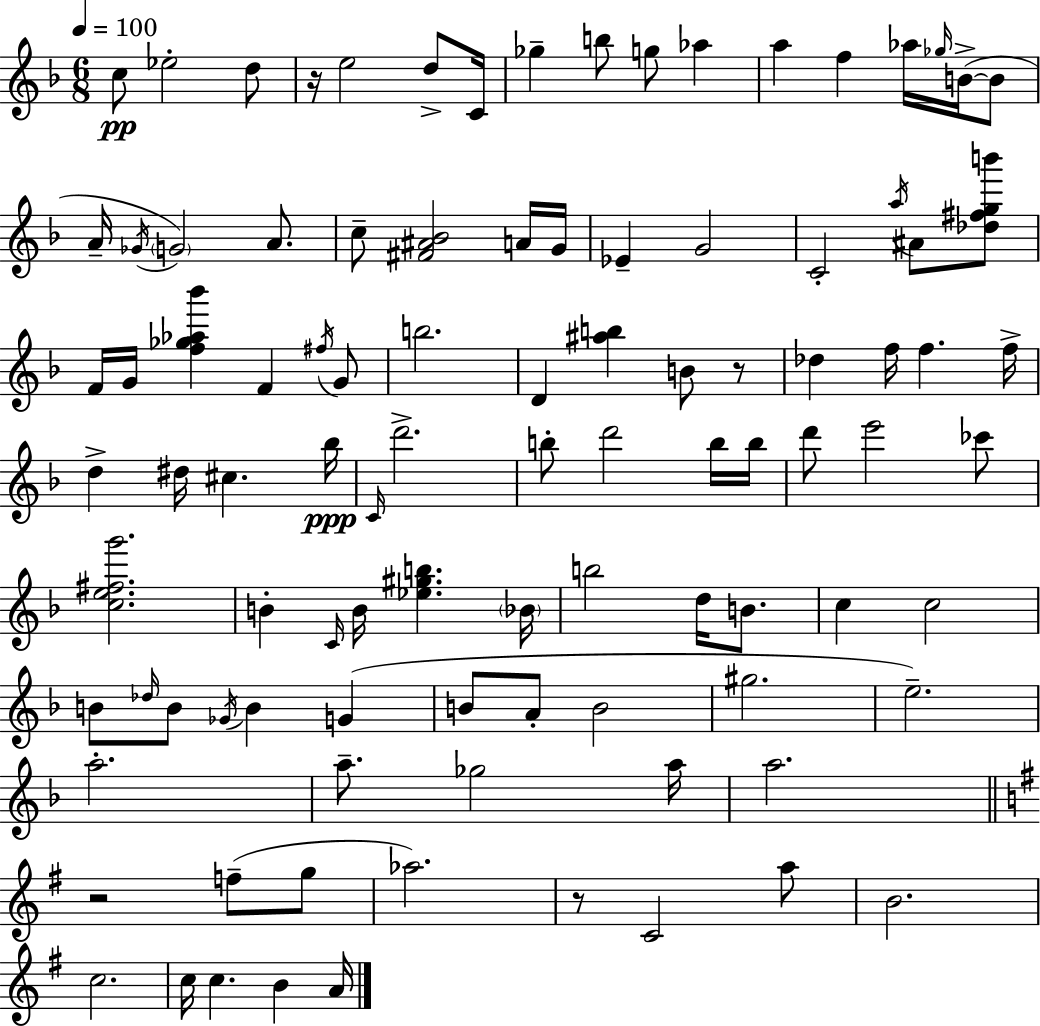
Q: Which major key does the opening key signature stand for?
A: F major